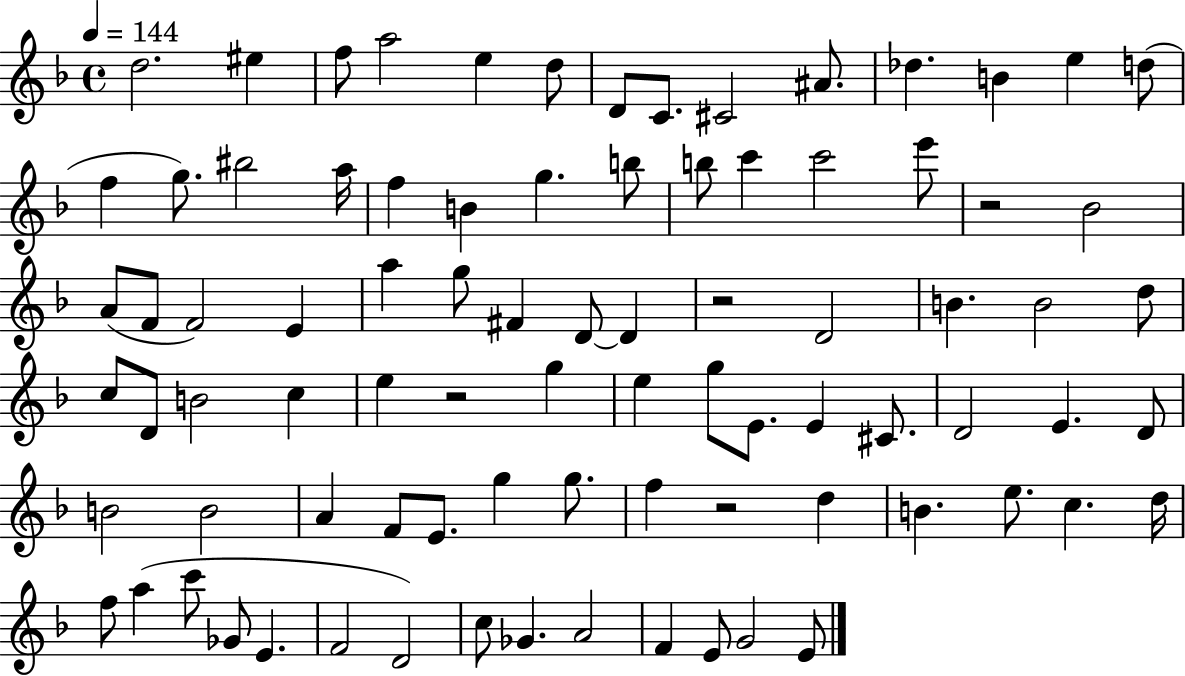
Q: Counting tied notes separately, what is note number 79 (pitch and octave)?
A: E4